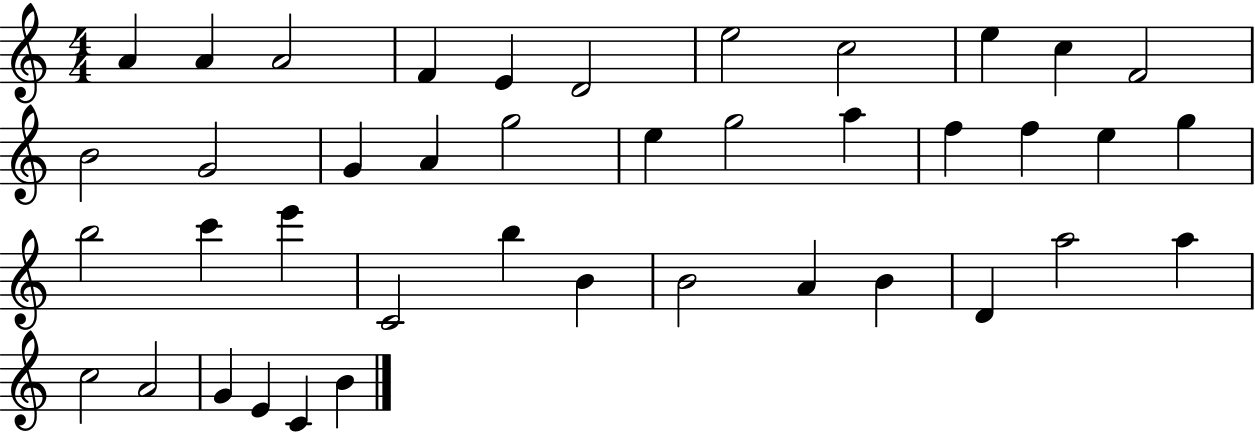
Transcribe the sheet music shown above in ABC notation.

X:1
T:
M:4/4
L:1/8
K:C
A2 A2 A4 | F2 E2 D4 | e4 c4 | e2 c2 F4 |
B4 G4 | G2 A2 g4 | e2 g4 a2 | f2 f2 e2 g2 |
b4 c'2 e'2 | C4 b2 B2 | B4 A2 B2 | D2 a4 a2 |
c4 A4 | G2 E2 C2 B2 |]